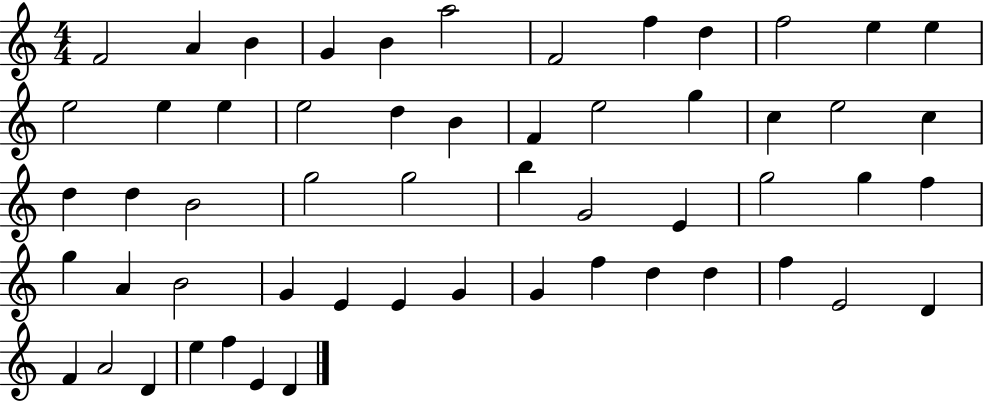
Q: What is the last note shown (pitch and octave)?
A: D4